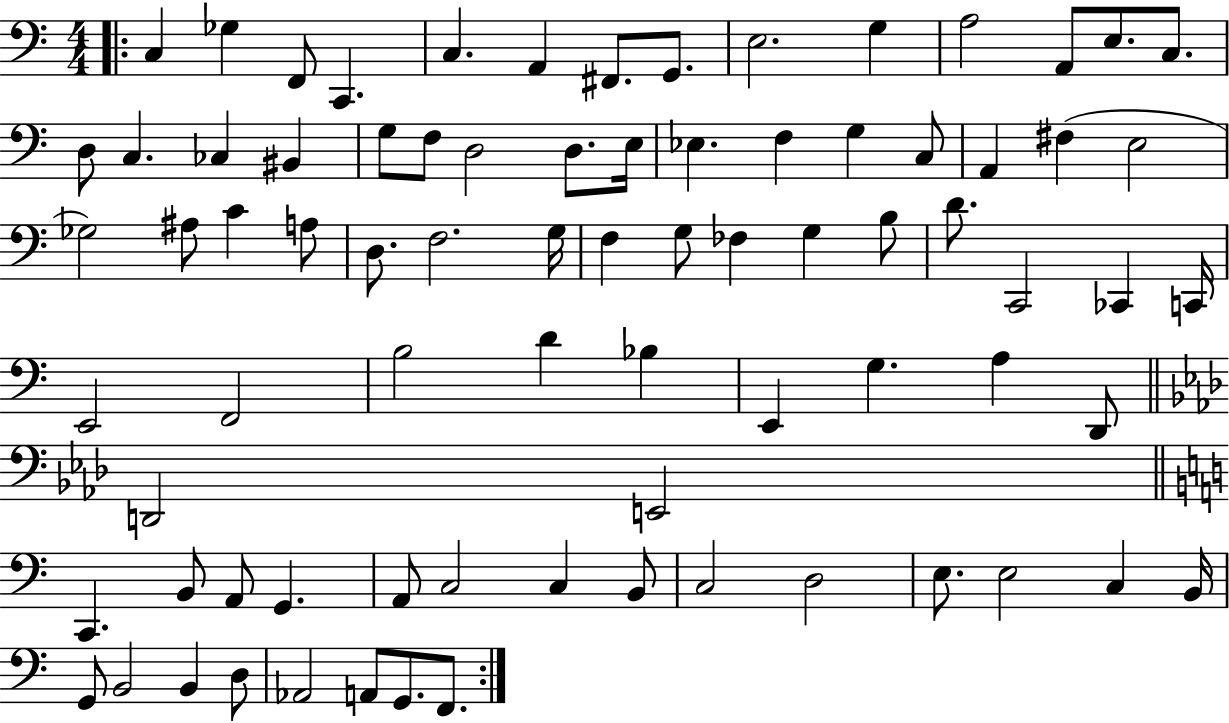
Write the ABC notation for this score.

X:1
T:
M:4/4
L:1/8
K:C clef=bass
|: C,2 _G,2 F,, C,,3 | C,3 A,,2 ^F,,3/2 G,,3/2 | E,6 G,2 | A,4 A,, E,3/2 C,3/2 |
D, C,3 _C,2 ^B,,2 | G, F, D,4 D,3/2 E,/2 | _E,3 F,2 G,2 C, | A,,2 (^F,2 E,4 |
_G,4) ^A, C2 =A, | D,3/2 F,6 G,/2 | F,2 G, _F,2 G,2 B, | D3/2 C,,4 _C,,2 =C,,/2 |
E,,4 F,,4 | B,4 D2 _B,2 | E,,2 G,3 A,2 D,, ||
K:Fm clef=bass
=D,,4 =E,,4 ||
K:Am clef=bass
C,,3 B,, A,, G,,3 | A,, C,4 C,2 B,, | C,4 D,4 | E,3/2 E,4 C,2 B,,/2 |
G,, B,,4 B,,2 D, | _A,,4 =A,, G,,3/2 F,,3/2 :|